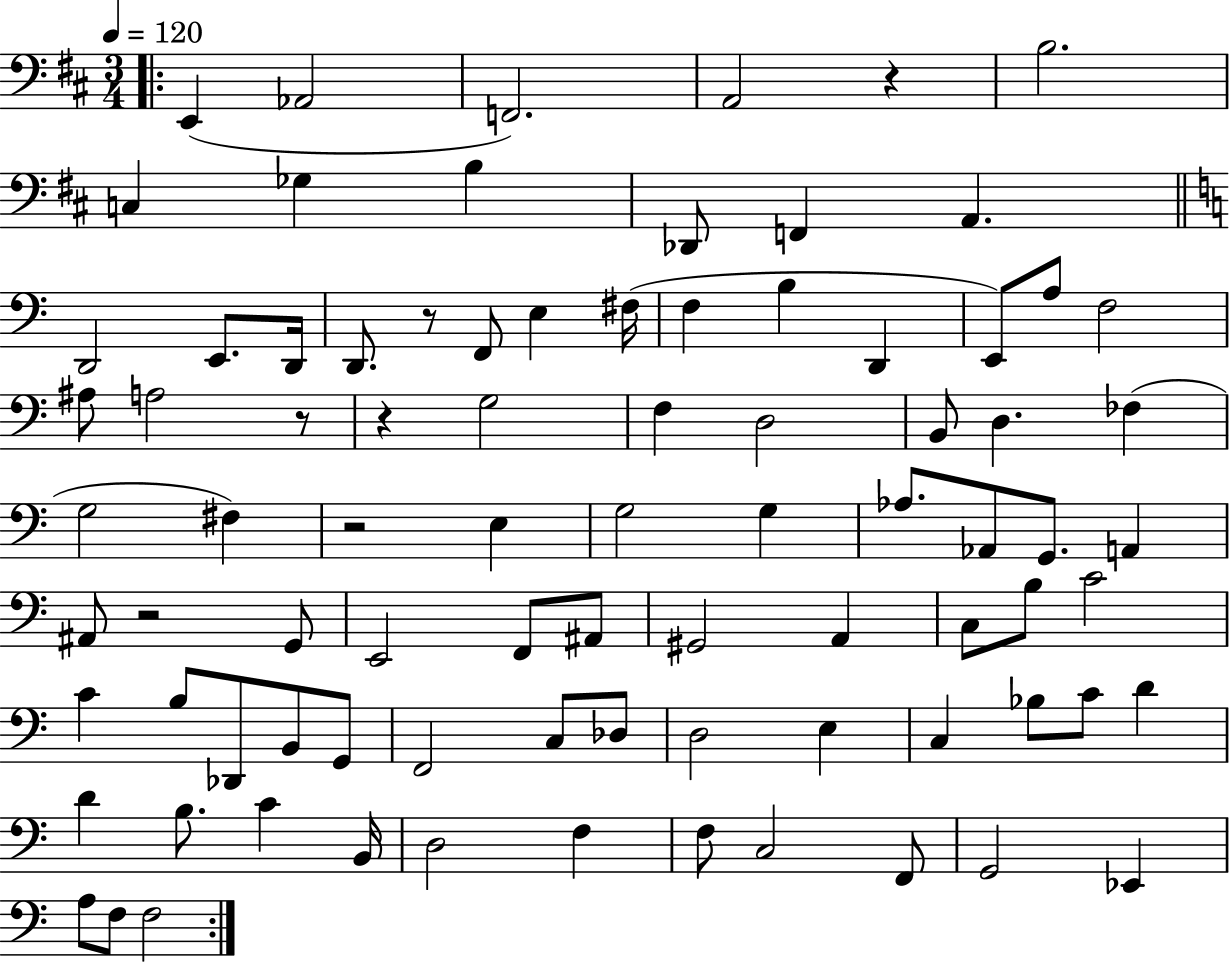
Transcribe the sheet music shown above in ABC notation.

X:1
T:
M:3/4
L:1/8
Q:1/4=120
K:D clef=bass
|: (E,,2 _A,,4 | =F,,6) | A,,4 z2 | B,6 |
=C,2 _G,2 B,2 | _D,, =F,,2 A,,3 ||
K:C clef=bass
D,,4 E,,3/2 D,,/2 | D,,3/2 z F,, E,2 (^F,/2 | F,2 B,2 D,,2 | E,,) A, F,4 |
^A, =A,4 z | z2 G,4 | F,2 D,4 | B,, D,3 (_F,2 |
G,4 ^F,2) | z4 E,2 | G,4 G,2 | _A,3/2 _A,, G,,3/2 =A,,2 |
^A,, z4 G,, | E,,4 F,, ^A,, | ^G,,4 A,,2 | C, B, C4 |
C2 B, _D,, B,, G,, | F,,4 C, _D, | D,4 E,2 | C,2 _B, C D2 |
D2 B,3/2 C2 B,,/2 | D,4 F,2 | F, C,4 F,, | G,,4 _E,,2 |
A, F, F,4 :|